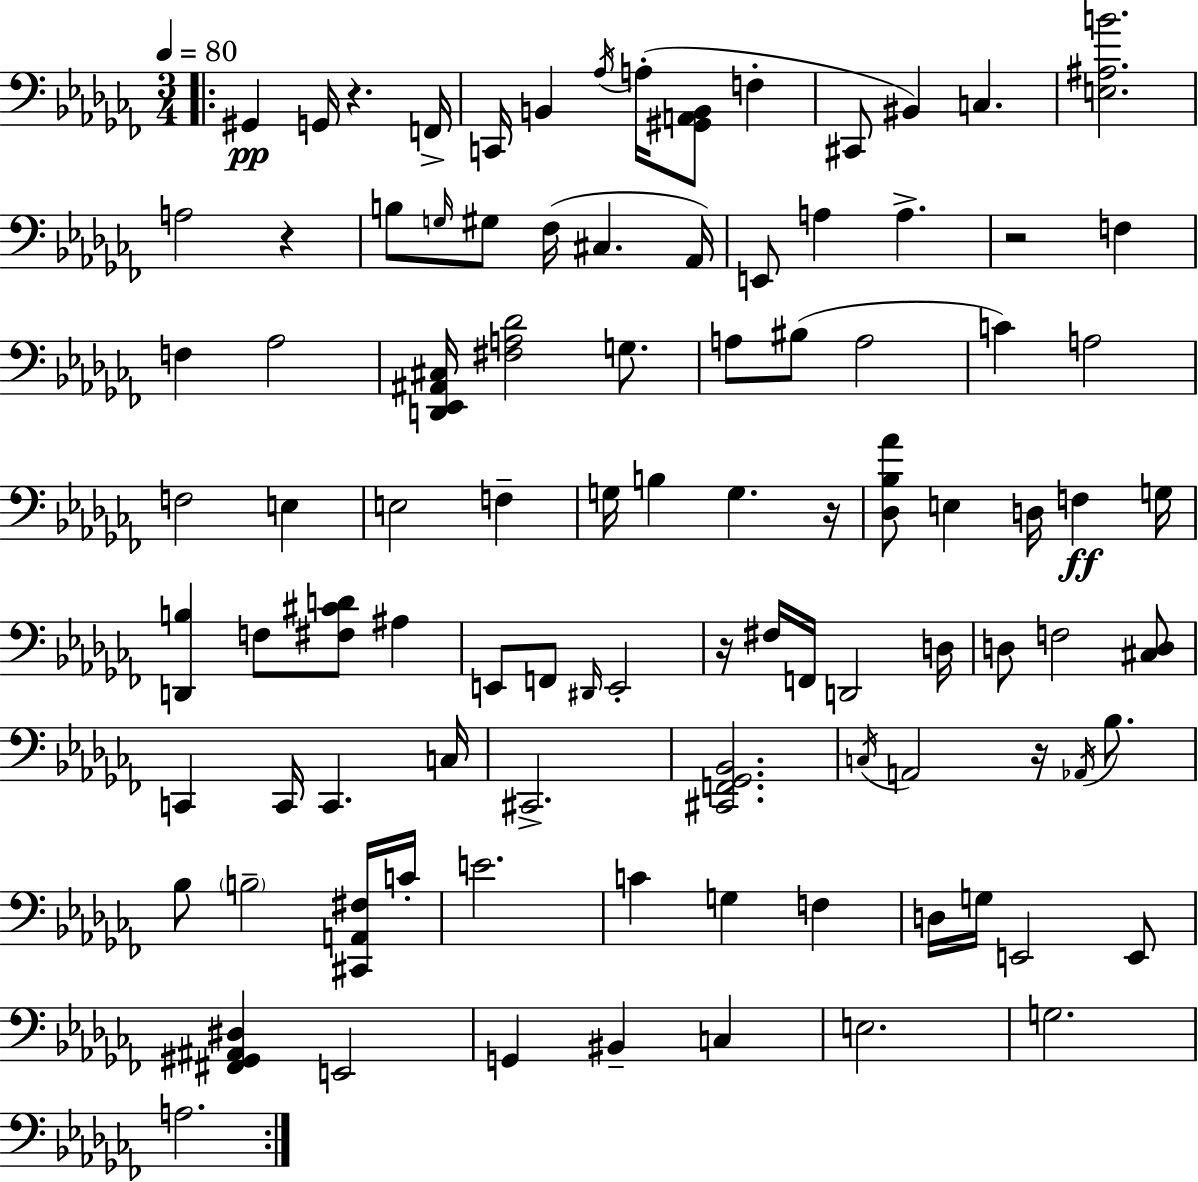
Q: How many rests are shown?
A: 6